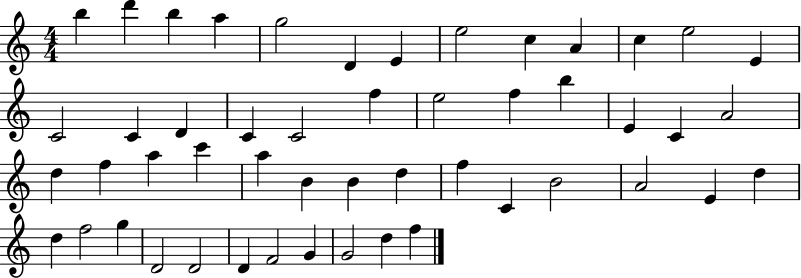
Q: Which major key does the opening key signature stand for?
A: C major